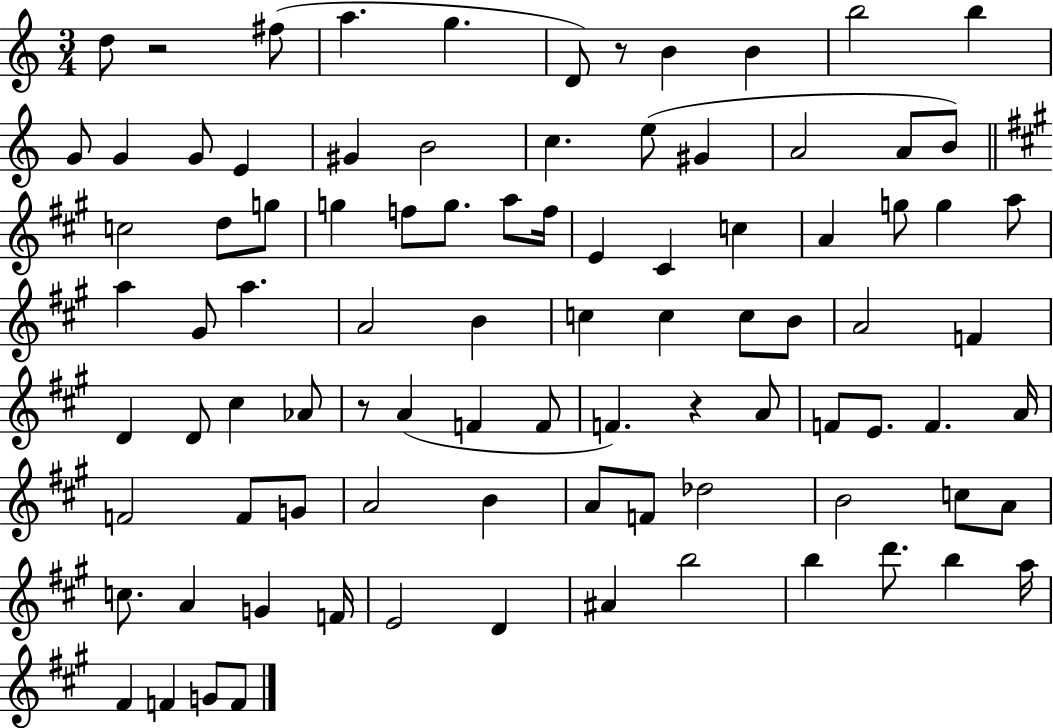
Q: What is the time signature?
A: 3/4